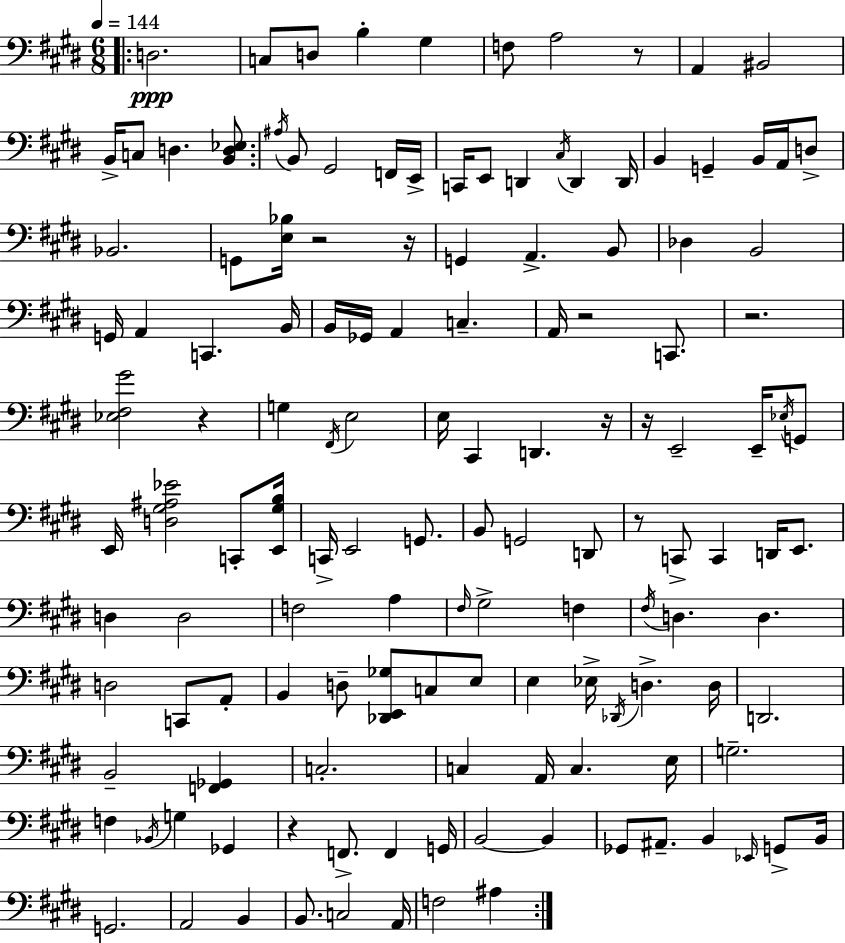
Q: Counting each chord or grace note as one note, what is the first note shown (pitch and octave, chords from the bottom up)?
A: D3